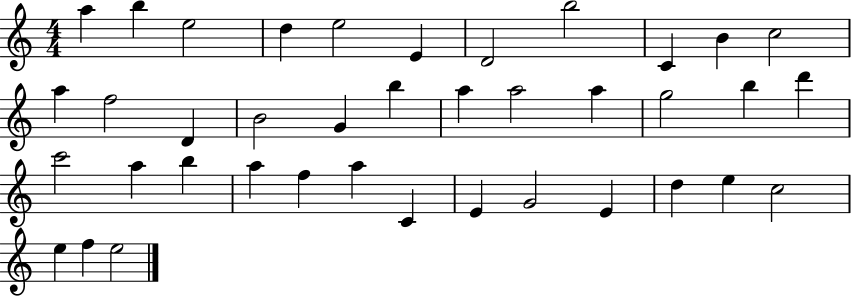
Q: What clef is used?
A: treble